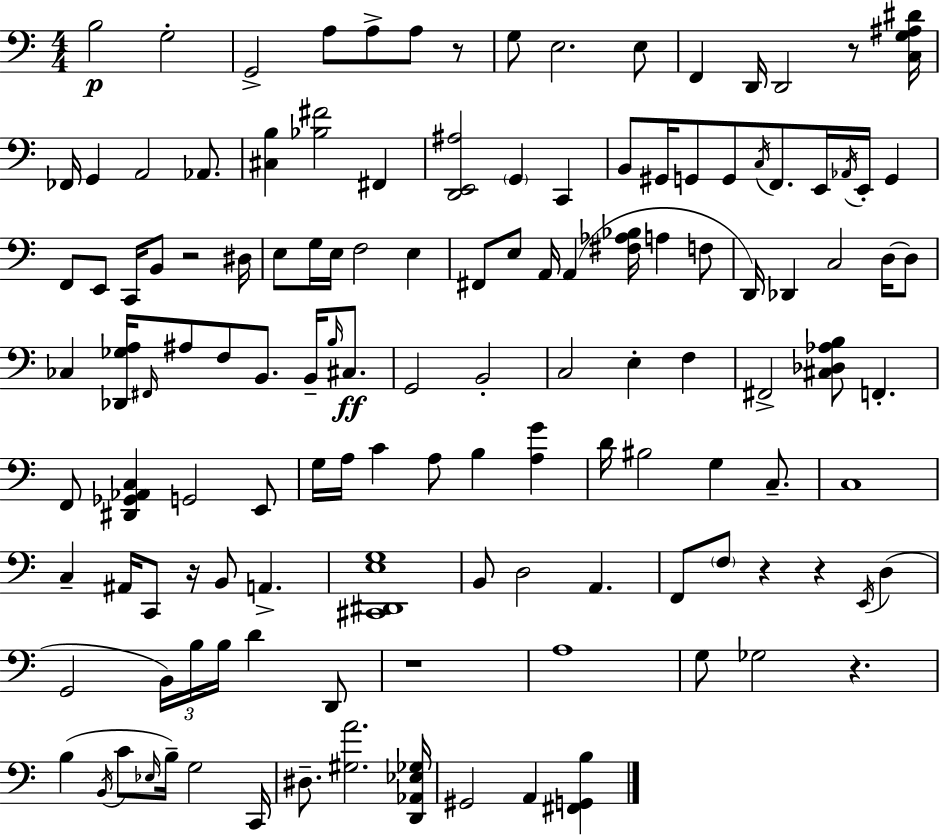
X:1
T:
M:4/4
L:1/8
K:C clef=bass
!p!B,4 .G,4 | !accent!G,,4 A, !accent!A, A, z | G, E,6 E, | F,,2 D,,/2 D,,4 z [C,G,^A,^D]/2 |
_F,,/2 G,,2 A,,4 _A,,3/2 | [^C,B,]2 [_B,^F]4 ^F,,2 | [D,,E,,^A,]4 G,,2 C,,2 | B,, ^G,,/2 =G,, =G,, {/C,/2} F,,3/2 E,,/2 {/_A,,/2} .E,,/2 =G,,2 |
F,, E,, C,,/2 B,, z4 ^D,/2 | E, G,/2 E,/2 F,4 E,2 | ^F,, E, A,,/2 (A,,2 [^F,_A,_B,]/2 =A,2 =F, | D,,/2) _D,,2 C,4 =D,/2- =D, |
_C,2 [_D,,_G,A,]/2 {^F,,/2} ^A, =F, B,,3/2 !tenuto!B,,/2 {B,/2} !ff!^C,3/2 | G,,4 .B,,4 | C,4 .E,2 F,2 | !accent!^F,,4 [^C,_D,_A,B,] .=F,,3 |
F,, [^D,,_G,,_A,,C,]2 =G,,4 E,, | G,/2 A,/2 C2 A, B,2 [A,G]2 | D/2 ^B,4 G,2 !tenuto!C,3/2 | C,8 |
!tenuto!C,2 ^A,,/2 C,, z/2 B,, !accent!=A,,3 | [^C,,^D,,E,G,]8 | B,, D,4 A,,3 | F,, F, z2 z2 {/E,,/2} (D,2 |
G,,4 (3B,,/2) B,/2 B,/2 D2 D,, | z8 | A,8 | G, _G,4 z3 |
(B,2 {/B,,/2} C {_E,/2} !tenuto!B,/2) G,4 C,,/2 | !tenuto!^D,3/2 [^G,A]6 [=D,,_A,,_E,_G,]/2 | ^G,,4 A,,2 [^F,,=G,,B,]2 |]